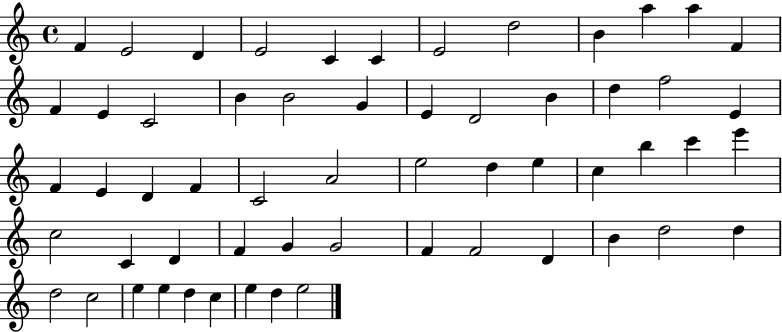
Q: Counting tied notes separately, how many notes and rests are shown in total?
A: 58